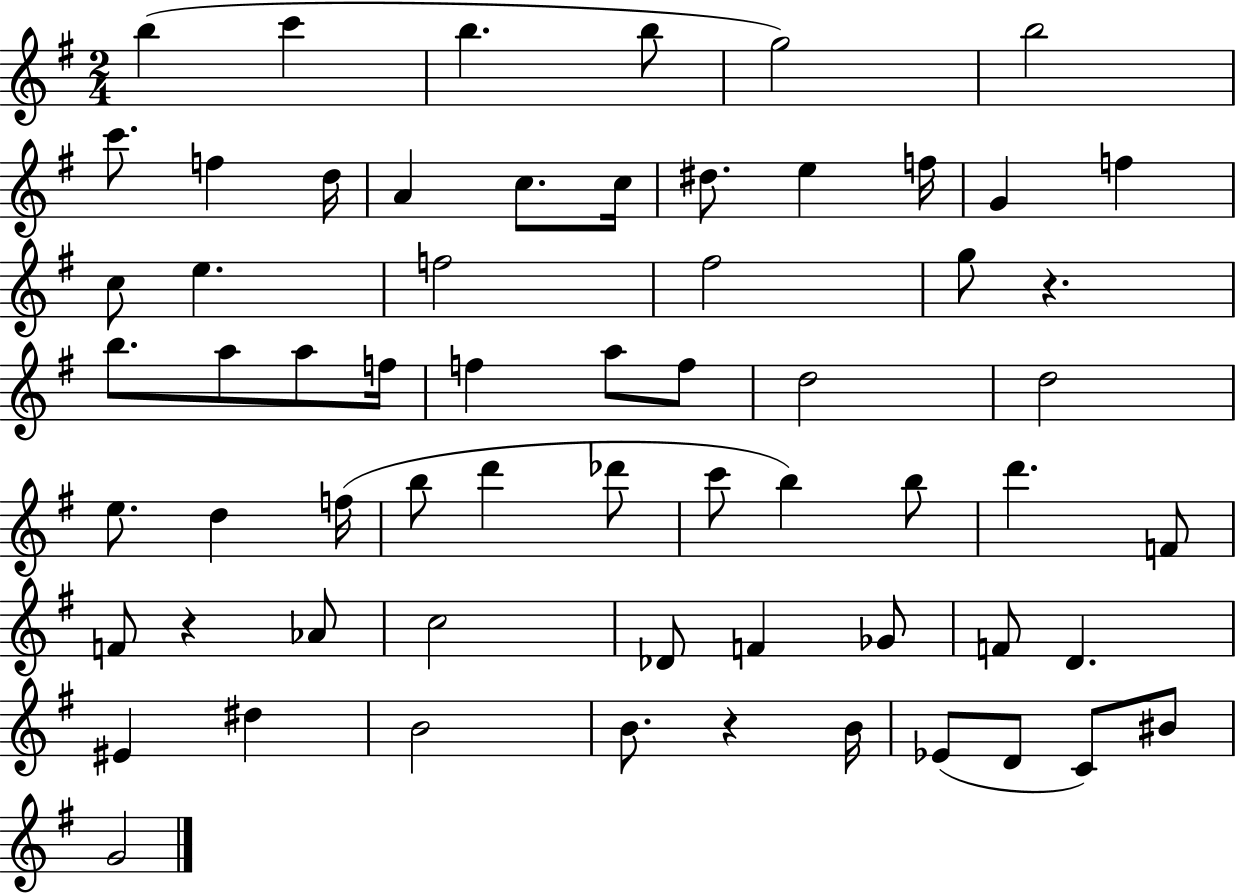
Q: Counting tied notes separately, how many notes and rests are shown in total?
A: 63